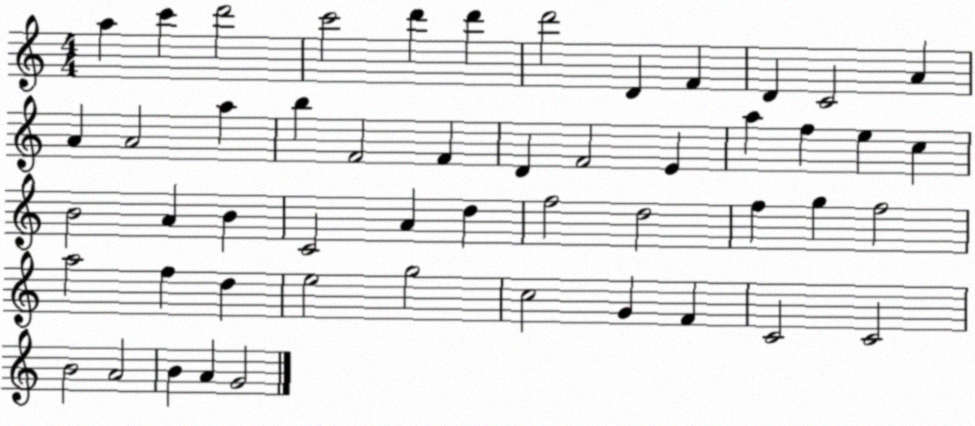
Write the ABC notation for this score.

X:1
T:
M:4/4
L:1/8
K:C
a2 c'2 d'4 | c'4 d'2 d'2 | d'4 D2 F2 | D2 C4 A2 |
A2 A4 a2 | b2 F4 F2 | D2 F4 E2 | a2 f2 e2 c2 |
B4 A2 B2 | C4 A2 d2 | f4 d4 | f2 g2 f4 |
a4 f2 d2 | e4 g4 | c4 G2 F2 | C4 C4 |
B4 A4 | B2 A2 G4 |]